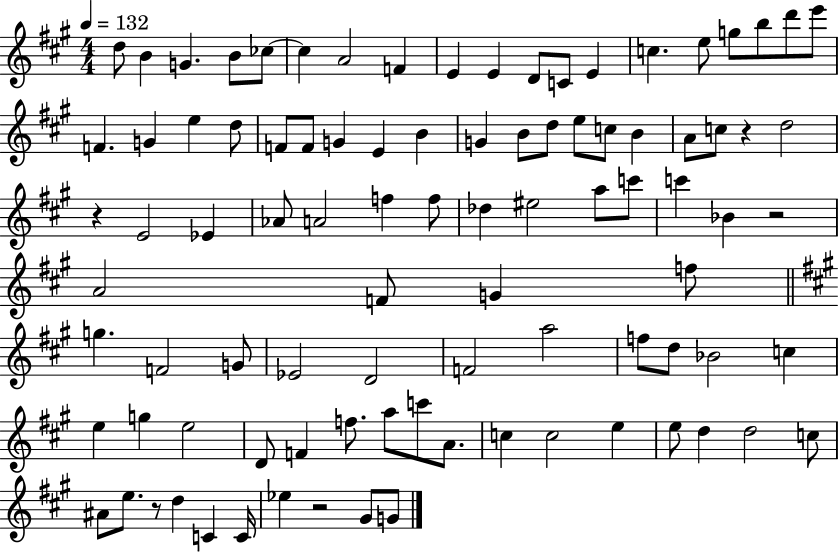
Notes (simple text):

D5/e B4/q G4/q. B4/e Cb5/e Cb5/q A4/h F4/q E4/q E4/q D4/e C4/e E4/q C5/q. E5/e G5/e B5/e D6/e E6/e F4/q. G4/q E5/q D5/e F4/e F4/e G4/q E4/q B4/q G4/q B4/e D5/e E5/e C5/e B4/q A4/e C5/e R/q D5/h R/q E4/h Eb4/q Ab4/e A4/h F5/q F5/e Db5/q E#5/h A5/e C6/e C6/q Bb4/q R/h A4/h F4/e G4/q F5/e G5/q. F4/h G4/e Eb4/h D4/h F4/h A5/h F5/e D5/e Bb4/h C5/q E5/q G5/q E5/h D4/e F4/q F5/e. A5/e C6/e A4/e. C5/q C5/h E5/q E5/e D5/q D5/h C5/e A#4/e E5/e. R/e D5/q C4/q C4/s Eb5/q R/h G#4/e G4/e